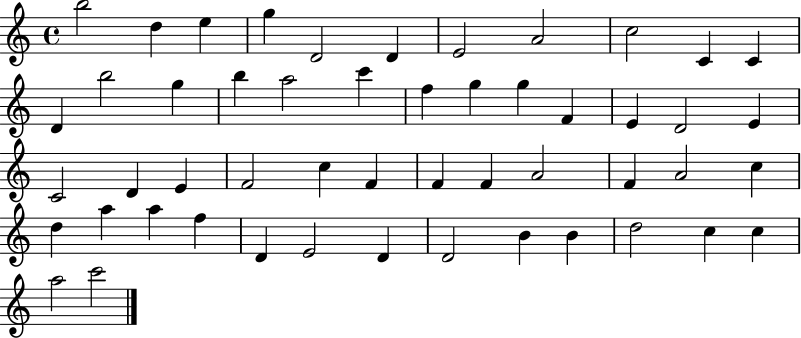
{
  \clef treble
  \time 4/4
  \defaultTimeSignature
  \key c \major
  b''2 d''4 e''4 | g''4 d'2 d'4 | e'2 a'2 | c''2 c'4 c'4 | \break d'4 b''2 g''4 | b''4 a''2 c'''4 | f''4 g''4 g''4 f'4 | e'4 d'2 e'4 | \break c'2 d'4 e'4 | f'2 c''4 f'4 | f'4 f'4 a'2 | f'4 a'2 c''4 | \break d''4 a''4 a''4 f''4 | d'4 e'2 d'4 | d'2 b'4 b'4 | d''2 c''4 c''4 | \break a''2 c'''2 | \bar "|."
}